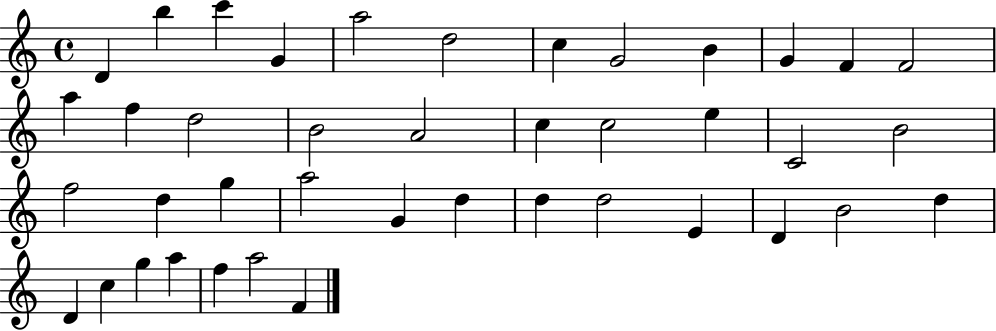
D4/q B5/q C6/q G4/q A5/h D5/h C5/q G4/h B4/q G4/q F4/q F4/h A5/q F5/q D5/h B4/h A4/h C5/q C5/h E5/q C4/h B4/h F5/h D5/q G5/q A5/h G4/q D5/q D5/q D5/h E4/q D4/q B4/h D5/q D4/q C5/q G5/q A5/q F5/q A5/h F4/q